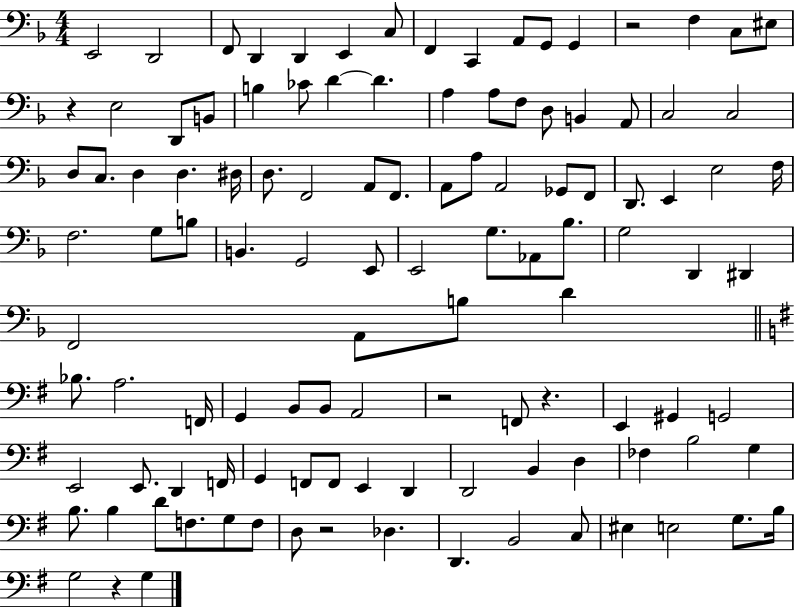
E2/h D2/h F2/e D2/q D2/q E2/q C3/e F2/q C2/q A2/e G2/e G2/q R/h F3/q C3/e E#3/e R/q E3/h D2/e B2/e B3/q Cb4/e D4/q D4/q. A3/q A3/e F3/e D3/e B2/q A2/e C3/h C3/h D3/e C3/e. D3/q D3/q. D#3/s D3/e. F2/h A2/e F2/e. A2/e A3/e A2/h Gb2/e F2/e D2/e. E2/q E3/h F3/s F3/h. G3/e B3/e B2/q. G2/h E2/e E2/h G3/e. Ab2/e Bb3/e. G3/h D2/q D#2/q F2/h A2/e B3/e D4/q Bb3/e. A3/h. F2/s G2/q B2/e B2/e A2/h R/h F2/e R/q. E2/q G#2/q G2/h E2/h E2/e. D2/q F2/s G2/q F2/e F2/e E2/q D2/q D2/h B2/q D3/q Fb3/q B3/h G3/q B3/e. B3/q D4/e F3/e. G3/e F3/e D3/e R/h Db3/q. D2/q. B2/h C3/e E#3/q E3/h G3/e. B3/s G3/h R/q G3/q